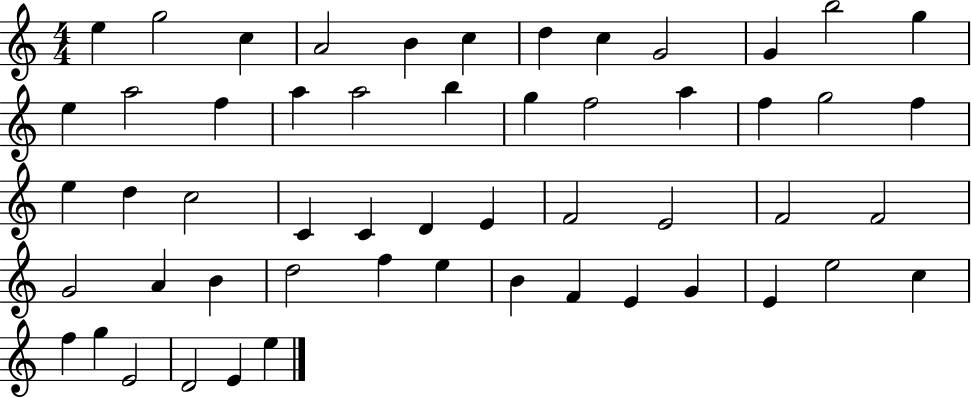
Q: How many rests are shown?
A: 0